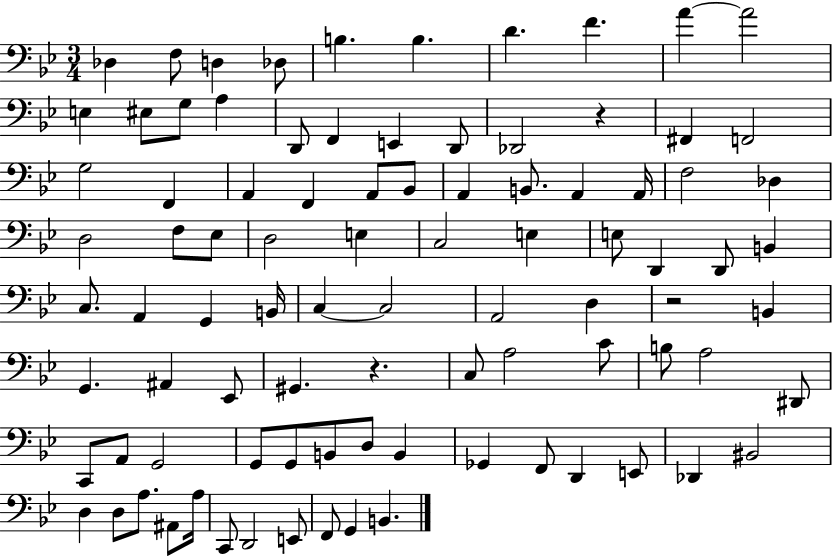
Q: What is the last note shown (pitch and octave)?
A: B2